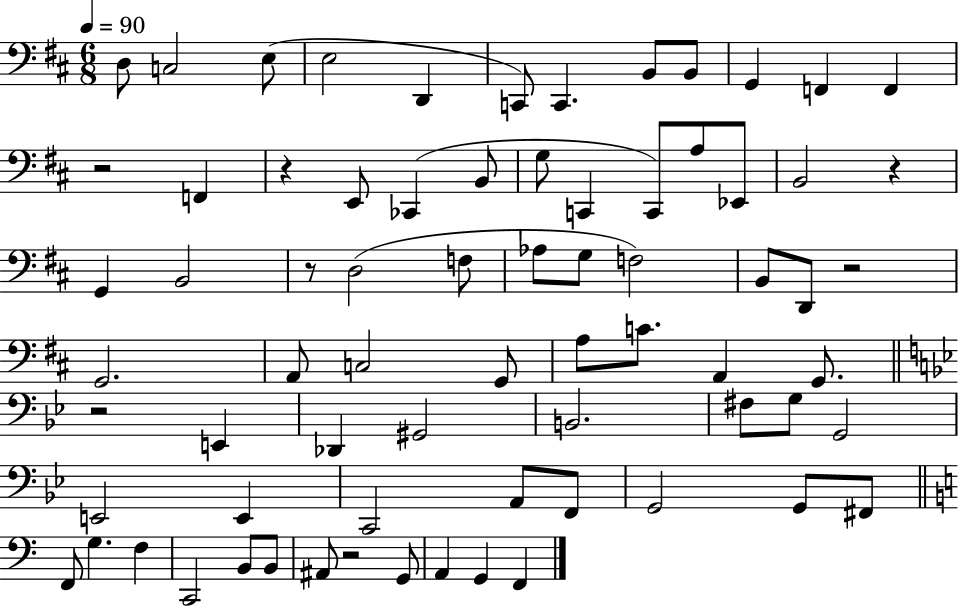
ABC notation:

X:1
T:
M:6/8
L:1/8
Q:1/4=90
K:D clef=bass
D, =C,4 (E, | E,4 D,,2 | =C,,) =C,,3 B,, B,, | G,,2 =F,,2 =F,,2 |
z4 =F,,2 | z2 E,, (_C,,2 B,, | G, =C,,2 =C,,) A, _E,, | B,,4 z2 |
G,,2 B,,4 | z (D,4 =F, | _A, G, =F,4) | B,, D,, z4 |
G,,6 | A,, =C,4 G,, | A, =C3/2 A,,2 G,,3/2 ||
K:Gm clef=bass
z4 =E,,2 | _D,,2 ^G,,4 | =B,,6 | ^F, G, G,,4 |
=E,,4 =E,,2 | C,,4 A,, F,, | G,,4 G,, ^F,, ||
K:C clef=bass
F,, G,3 F,2 | C,,4 B,, B,, | ^A,, z4 G,, | A,,2 G,,2 F,,2 |]